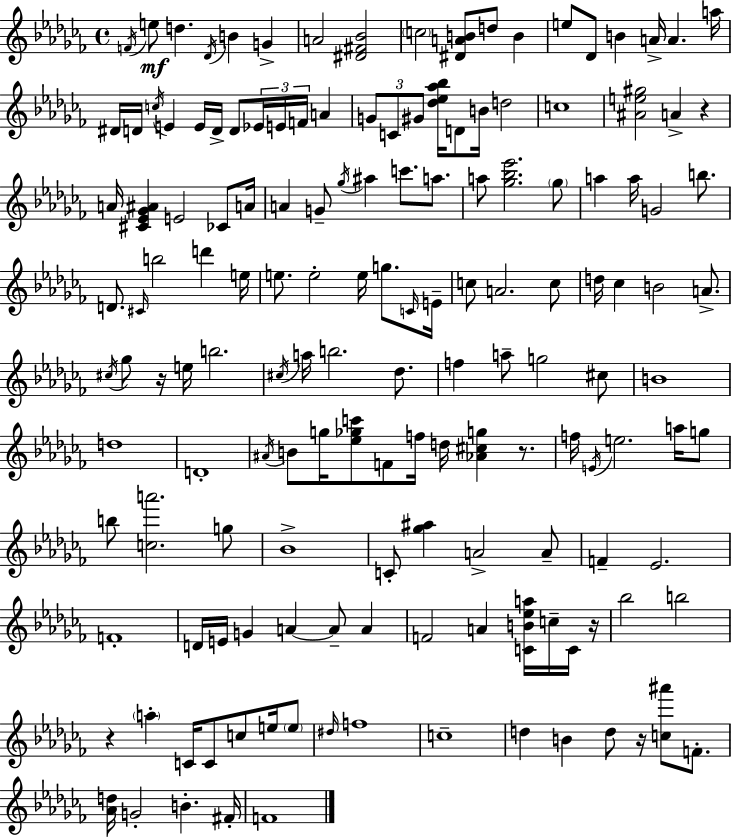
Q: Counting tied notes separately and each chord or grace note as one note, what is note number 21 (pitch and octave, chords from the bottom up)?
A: C5